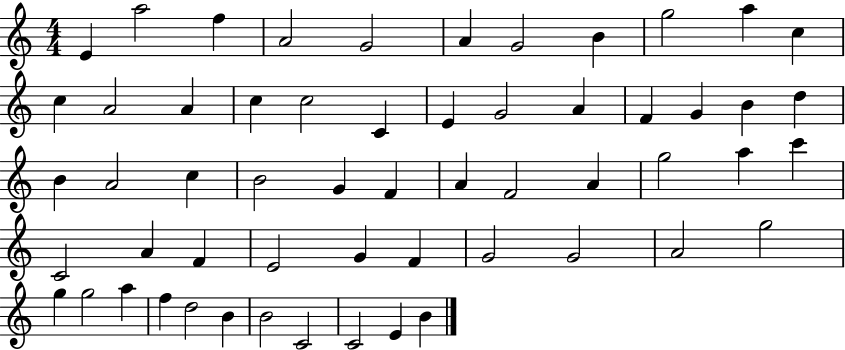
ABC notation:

X:1
T:
M:4/4
L:1/8
K:C
E2 a4 f2 | A4 G4 | A2 G4 B2 | g4 a2 c2 |
c2 A4 A2 | c2 c4 C2 | E2 G4 A2 | F2 G2 B2 d2 |
B2 A4 c2 | B4 G2 F2 | A2 F4 A2 | g4 a2 c'2 |
C4 A2 F2 | E4 G2 F2 | G4 G4 | A4 g4 |
g2 g4 a2 | f2 d4 B2 | B4 C4 | C4 E2 B2 |]